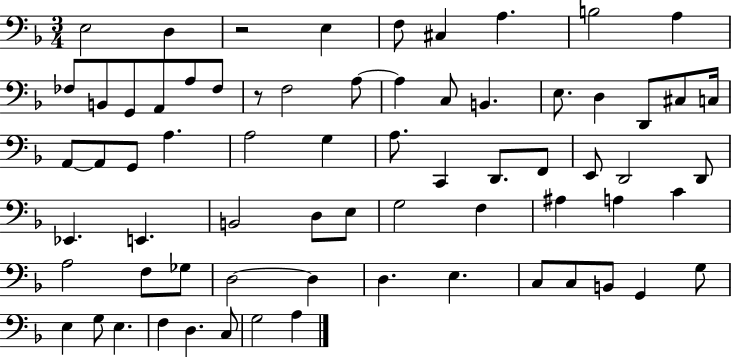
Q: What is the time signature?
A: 3/4